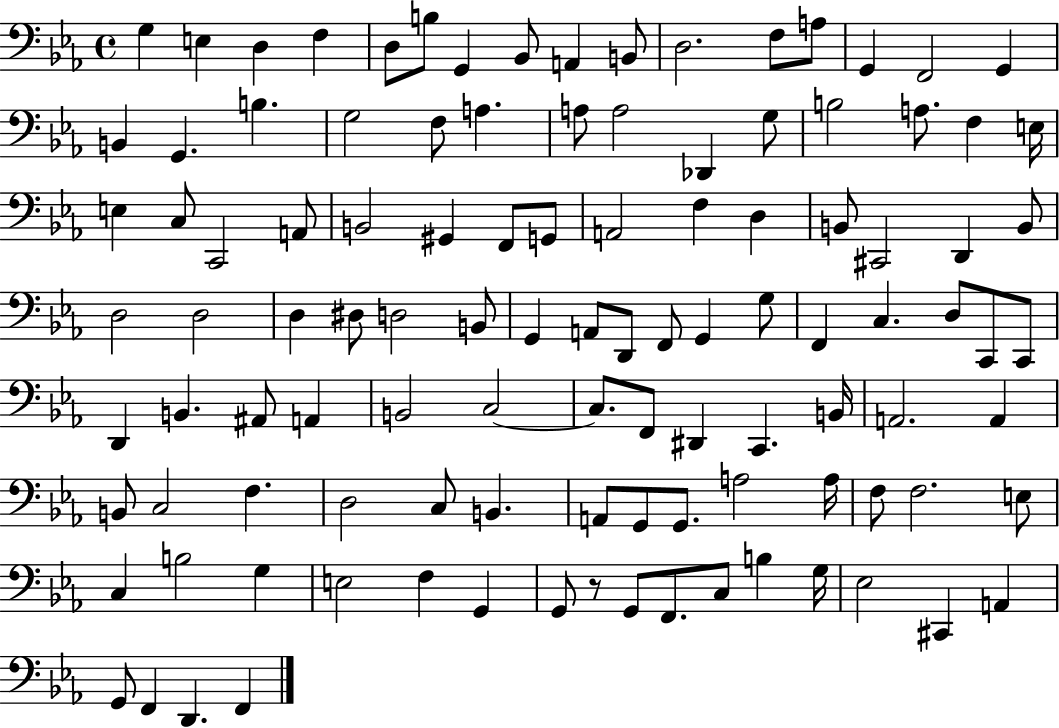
G3/q E3/q D3/q F3/q D3/e B3/e G2/q Bb2/e A2/q B2/e D3/h. F3/e A3/e G2/q F2/h G2/q B2/q G2/q. B3/q. G3/h F3/e A3/q. A3/e A3/h Db2/q G3/e B3/h A3/e. F3/q E3/s E3/q C3/e C2/h A2/e B2/h G#2/q F2/e G2/e A2/h F3/q D3/q B2/e C#2/h D2/q B2/e D3/h D3/h D3/q D#3/e D3/h B2/e G2/q A2/e D2/e F2/e G2/q G3/e F2/q C3/q. D3/e C2/e C2/e D2/q B2/q. A#2/e A2/q B2/h C3/h C3/e. F2/e D#2/q C2/q. B2/s A2/h. A2/q B2/e C3/h F3/q. D3/h C3/e B2/q. A2/e G2/e G2/e. A3/h A3/s F3/e F3/h. E3/e C3/q B3/h G3/q E3/h F3/q G2/q G2/e R/e G2/e F2/e. C3/e B3/q G3/s Eb3/h C#2/q A2/q G2/e F2/q D2/q. F2/q